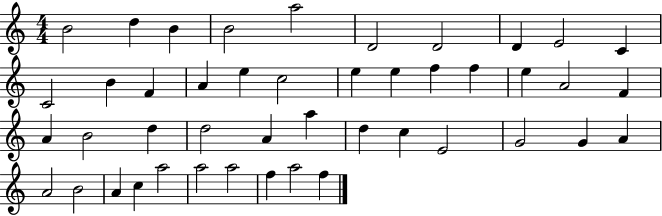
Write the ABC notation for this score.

X:1
T:
M:4/4
L:1/8
K:C
B4 d2 B2 | B4 a4 | D4 D4 | D2 E4 C2 |
C4 B2 F2 | A2 e2 c4 | e2 e2 f2 f2 | e2 A4 F2 |
A2 B4 d2 | d4 A2 a2 | d2 c2 E4 | G4 G2 A2 |
A4 B4 | A2 c2 a4 | a4 a4 | f2 a4 f2 |]